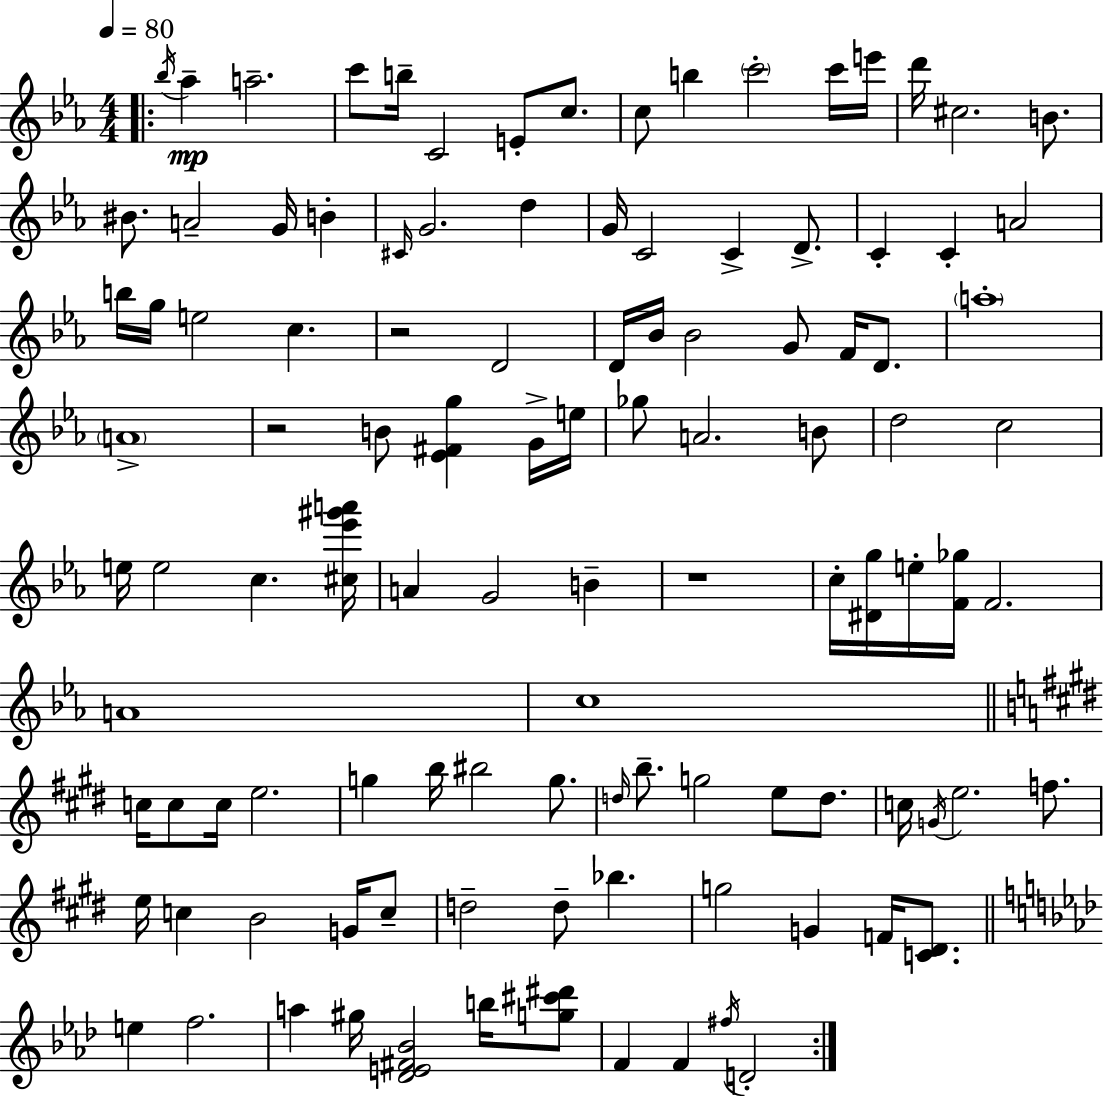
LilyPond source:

{
  \clef treble
  \numericTimeSignature
  \time 4/4
  \key ees \major
  \tempo 4 = 80
  \repeat volta 2 { \bar ".|:" \acciaccatura { bes''16 }\mp aes''4-- a''2.-- | c'''8 b''16-- c'2 e'8-. c''8. | c''8 b''4 \parenthesize c'''2-. c'''16 e'''16 | d'''16 cis''2. b'8. | \break bis'8. a'2-- g'16 b'4-. | \grace { cis'16 } g'2. d''4 | g'16 c'2 c'4-> d'8.-> | c'4-. c'4-. a'2 | \break b''16 g''16 e''2 c''4. | r2 d'2 | d'16 bes'16 bes'2 g'8 f'16 d'8. | \parenthesize a''1-. | \break \parenthesize a'1-> | r2 b'8 <ees' fis' g''>4 g'16-> e''16 | ges''8 a'2. b'8 | d''2 c''2 | \break e''16 e''2 c''4. <cis'' ees''' gis''' a'''>16 | a'4 g'2 b'4-- | r1 | c''16-. <dis' g''>16 e''16-. <f' ges''>16 f'2. | \break a'1 | c''1 | \bar "||" \break \key e \major c''16 c''8 c''16 e''2. | g''4 b''16 bis''2 g''8. | \grace { d''16 } b''8.-- g''2 e''8 d''8. | c''16 \acciaccatura { g'16 } e''2. f''8. | \break e''16 c''4 b'2 g'16 c''8-- | d''2-- d''8-- bes''4. | g''2 g'4 f'16 <c' dis'>8. | \bar "||" \break \key aes \major e''4 f''2. | a''4 gis''16 <des' e' fis' bes'>2 b''16 <g'' cis''' dis'''>8 | f'4 f'4 \acciaccatura { fis''16 } d'2-. | }
}